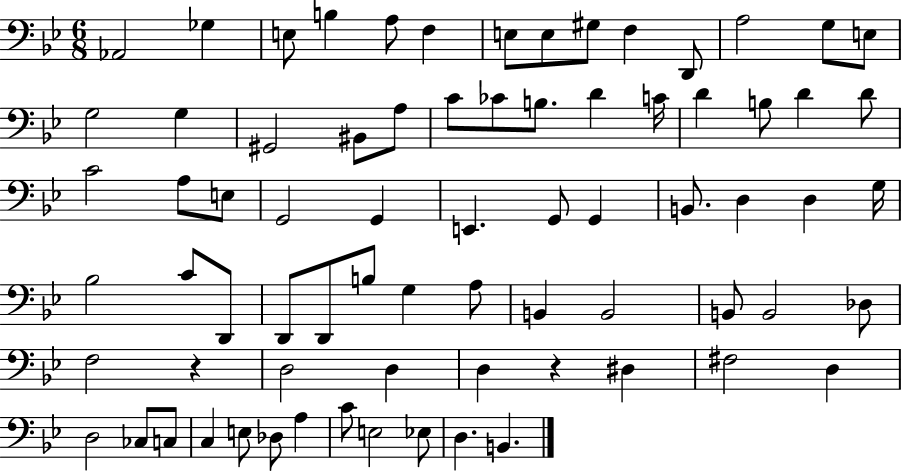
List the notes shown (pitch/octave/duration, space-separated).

Ab2/h Gb3/q E3/e B3/q A3/e F3/q E3/e E3/e G#3/e F3/q D2/e A3/h G3/e E3/e G3/h G3/q G#2/h B#2/e A3/e C4/e Cb4/e B3/e. D4/q C4/s D4/q B3/e D4/q D4/e C4/h A3/e E3/e G2/h G2/q E2/q. G2/e G2/q B2/e. D3/q D3/q G3/s Bb3/h C4/e D2/e D2/e D2/e B3/e G3/q A3/e B2/q B2/h B2/e B2/h Db3/e F3/h R/q D3/h D3/q D3/q R/q D#3/q F#3/h D3/q D3/h Cb3/e C3/e C3/q E3/e Db3/e A3/q C4/e E3/h Eb3/e D3/q. B2/q.